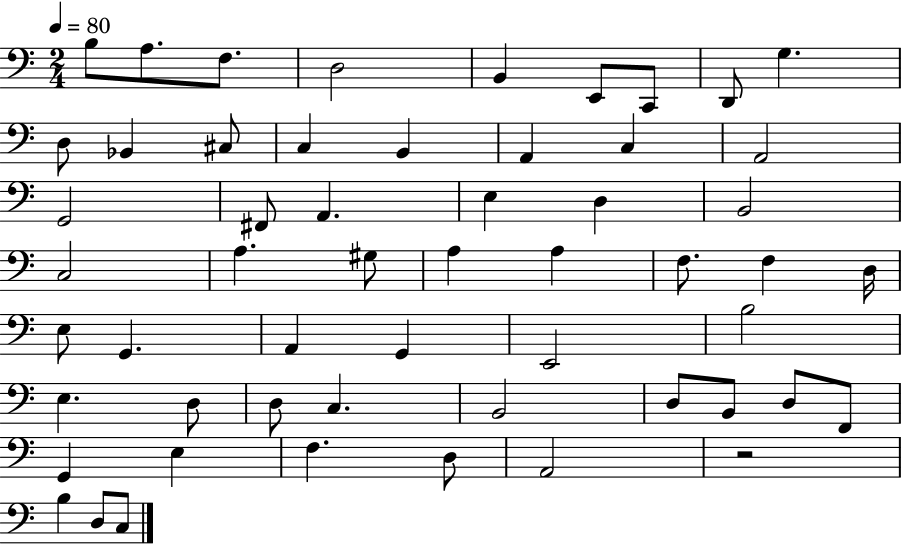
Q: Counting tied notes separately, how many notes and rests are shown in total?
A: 55